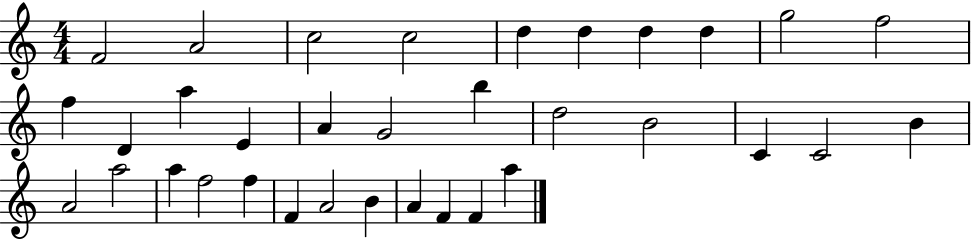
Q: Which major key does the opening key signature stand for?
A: C major